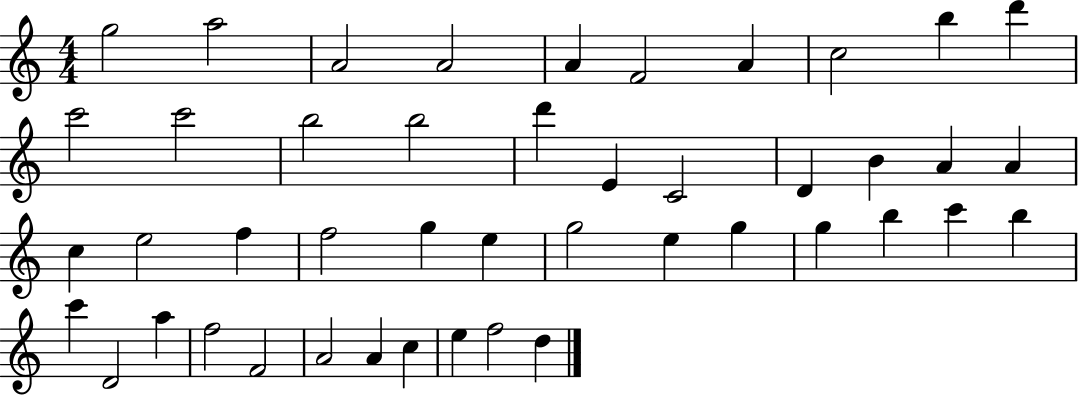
{
  \clef treble
  \numericTimeSignature
  \time 4/4
  \key c \major
  g''2 a''2 | a'2 a'2 | a'4 f'2 a'4 | c''2 b''4 d'''4 | \break c'''2 c'''2 | b''2 b''2 | d'''4 e'4 c'2 | d'4 b'4 a'4 a'4 | \break c''4 e''2 f''4 | f''2 g''4 e''4 | g''2 e''4 g''4 | g''4 b''4 c'''4 b''4 | \break c'''4 d'2 a''4 | f''2 f'2 | a'2 a'4 c''4 | e''4 f''2 d''4 | \break \bar "|."
}